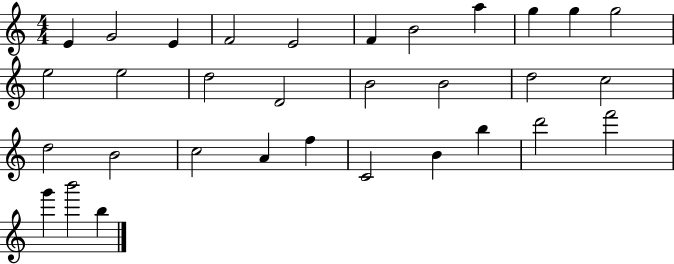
E4/q G4/h E4/q F4/h E4/h F4/q B4/h A5/q G5/q G5/q G5/h E5/h E5/h D5/h D4/h B4/h B4/h D5/h C5/h D5/h B4/h C5/h A4/q F5/q C4/h B4/q B5/q D6/h F6/h G6/q B6/h B5/q